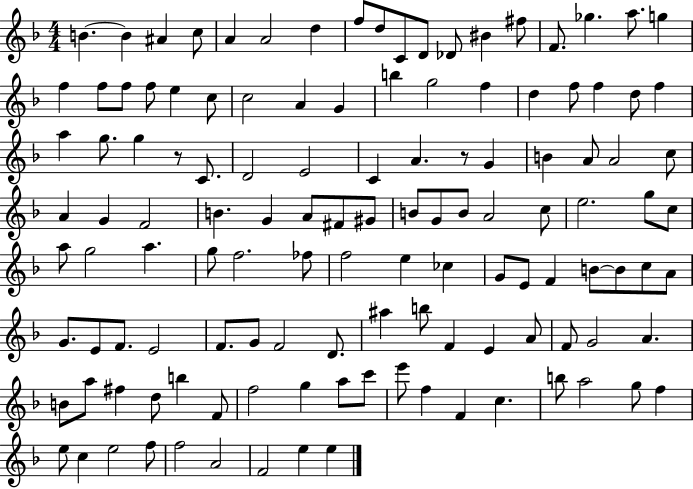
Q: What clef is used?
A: treble